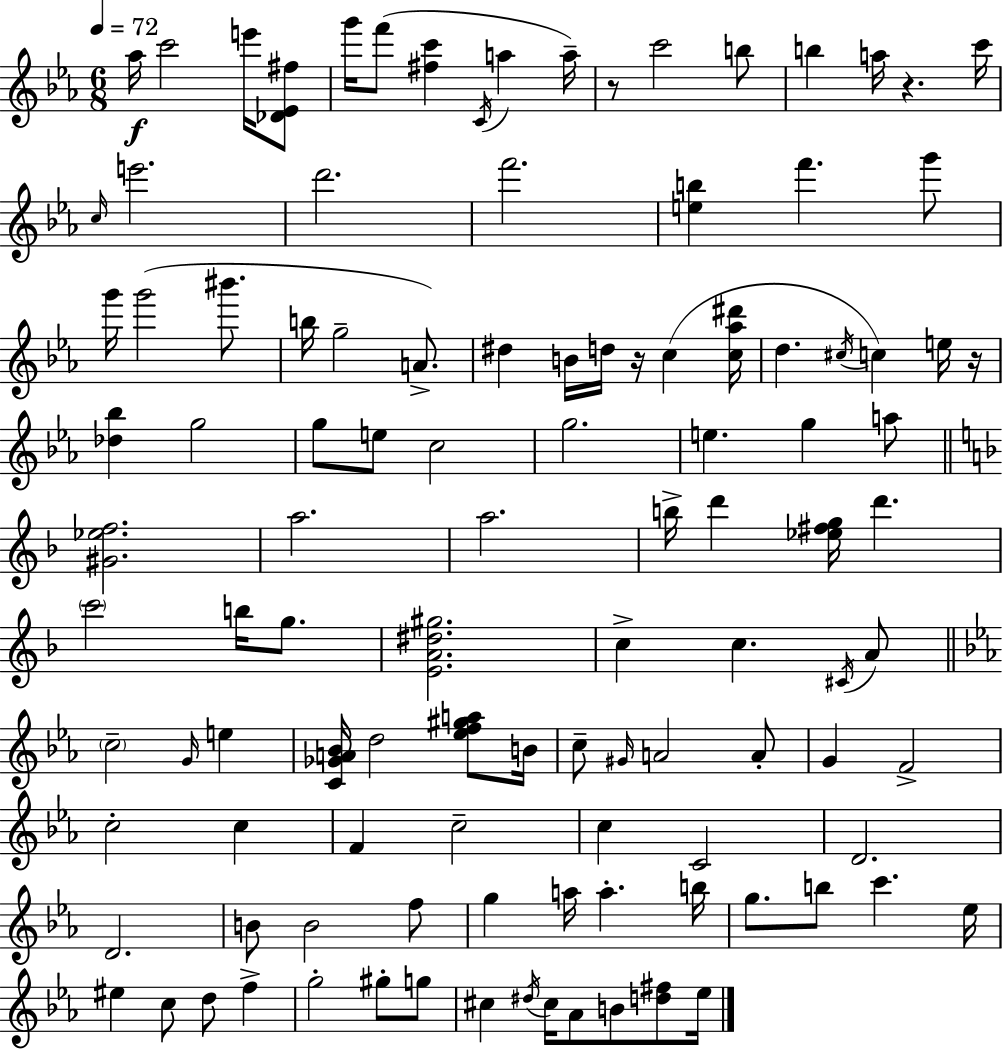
X:1
T:
M:6/8
L:1/8
Q:1/4=72
K:Eb
!f!a/2 c'4 =e'/2 [_D_E^f] | g'/2 (f' [^fc']2 {/C/2} =a2 !tenuto!=a/2) | z c'4 =b | =b2 =a/2 z3 c'/2 |
{c/2} =e'6 | d'6 | f'6 | [=e=b]2 f'3 g' |
g'/2 (g'4 ^b'3/2 | =b/2 !tenuto!g4 !accent!=A3/2) | ^d2 =B/2 =d/2 z/2 (c2 [ca^d']/2 | d3 {/^c/2} =c2) =e/2 z/2 |
[_db]2 g4 | g =e c4 | g6 | =e3 g2 =a ||
K:F
[^G_ef]6 | a6 | a6 | !accent!=b/2 d'2 [_e^fg]/2 d'3 |
c'4 =b/2 g3/2 | [EA^d^g]6 | !accent!c2 c3 {/^C/2} A ||
K:Eb
!tenuto!c4 {G/2} =e2 | [C_G=AB]/2 d4 [ef^g=a] =B/2 | !tenuto!c {^G/2} =A4 .=A | G2 !accent!F4 |
.c4 c2 | F2 !tenuto!c4 | c2 C4 | D6 |
D6 | =B =B4 f | g2 =a/2 .=a3 =b/2 | g3/2 =b c'3 e/2 |
^e2 c d !accent!f2 | .g4 .^g =g | ^c2 {/^d/2} ^c/2 A =B [=d^f] e/2 |]